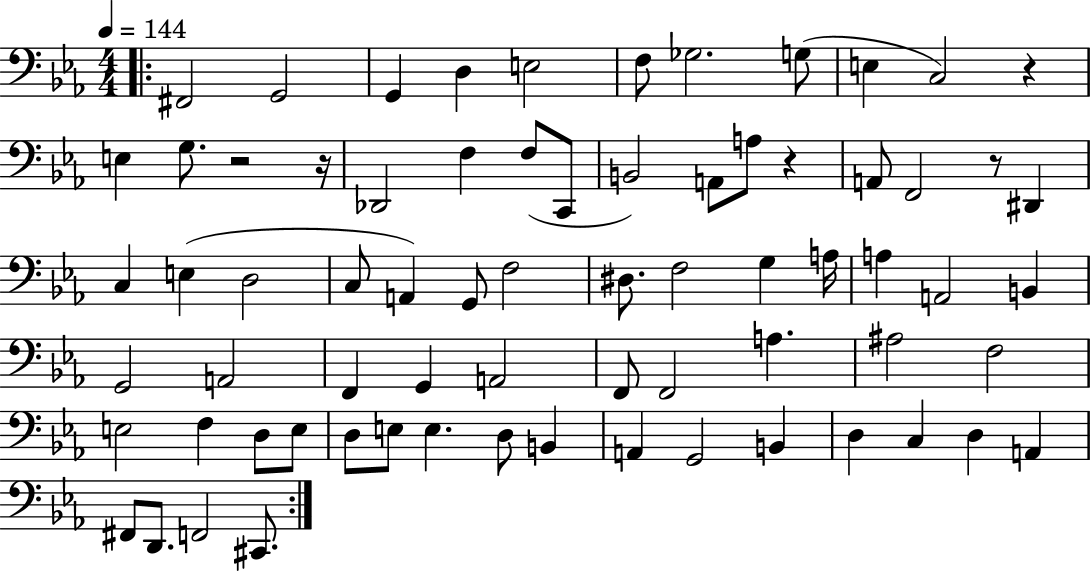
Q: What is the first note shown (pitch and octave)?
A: F#2